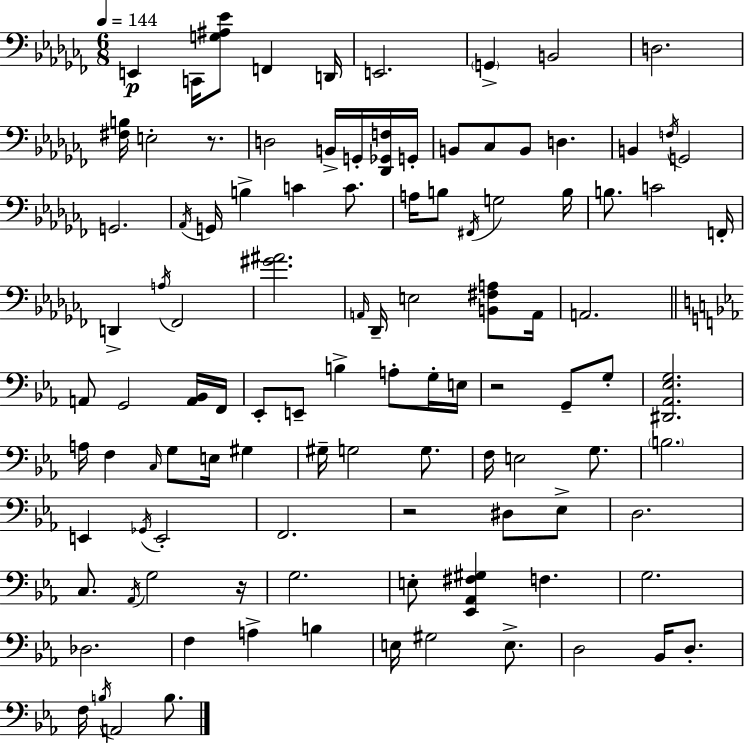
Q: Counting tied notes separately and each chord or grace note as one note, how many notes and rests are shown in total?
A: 106